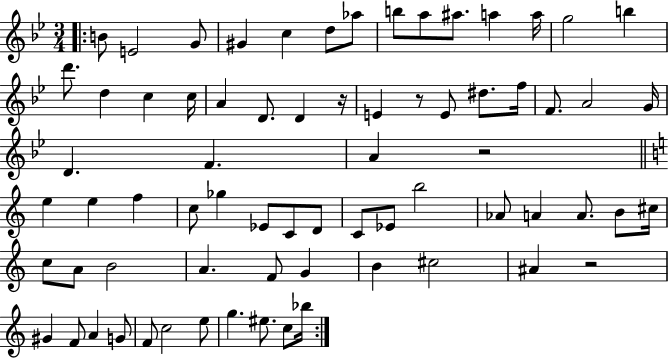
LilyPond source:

{
  \clef treble
  \numericTimeSignature
  \time 3/4
  \key bes \major
  \repeat volta 2 { \bar ".|:" b'8 e'2 g'8 | gis'4 c''4 d''8 aes''8 | b''8 a''8 ais''8. a''4 a''16 | g''2 b''4 | \break d'''8. d''4 c''4 c''16 | a'4 d'8. d'4 r16 | e'4 r8 e'8 dis''8. f''16 | f'8. a'2 g'16 | \break d'4. f'4. | a'4 r2 | \bar "||" \break \key c \major e''4 e''4 f''4 | c''8 ges''4 ees'8 c'8 d'8 | c'8 ees'8 b''2 | aes'8 a'4 a'8. b'8 cis''16 | \break c''8 a'8 b'2 | a'4. f'8 g'4 | b'4 cis''2 | ais'4 r2 | \break gis'4 f'8 a'4 g'8 | f'8 c''2 e''8 | g''4. eis''8. c''8 bes''16 | }
}